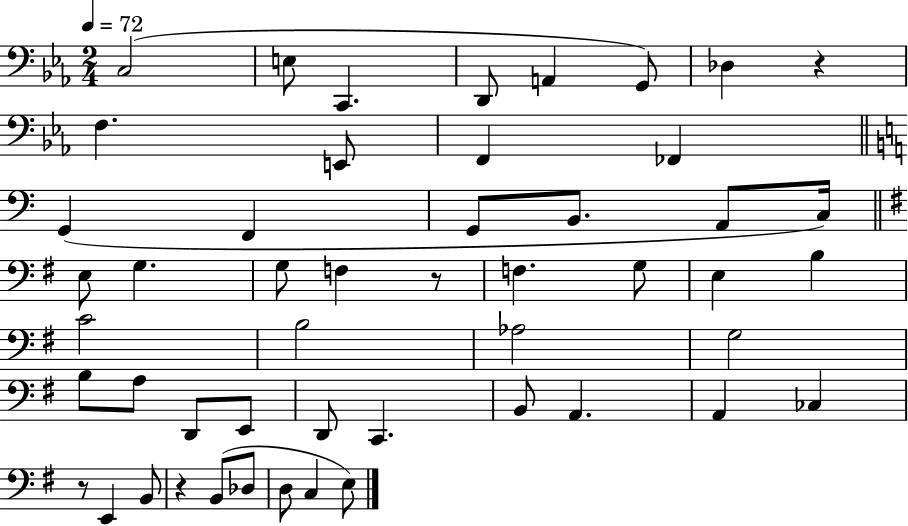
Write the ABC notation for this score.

X:1
T:
M:2/4
L:1/8
Q:1/4=72
K:Eb clef=bass
(C,4 | =E, C,,3 | D,, =A,,2 G,,) | _D,2 z2 |
F,3 =E,, | F,,2 _F,,2 ||
K:C clef=bass
(G,,2 F,,2 | G,, B,,3/2 A,, C,/2) ||
K:G clef=bass
E, G,3 | G, =F,2 z | =F,3 G, | E,2 B,2 |
C4 | B,4 | _A,4 | G,4 |
B, A, D,, E,, | D,, C,,3 | B,, A,,3 | A,,2 _C,2 |
z E,,2 B,, | z2 (B,, _D, | D, C,2 E,) |]